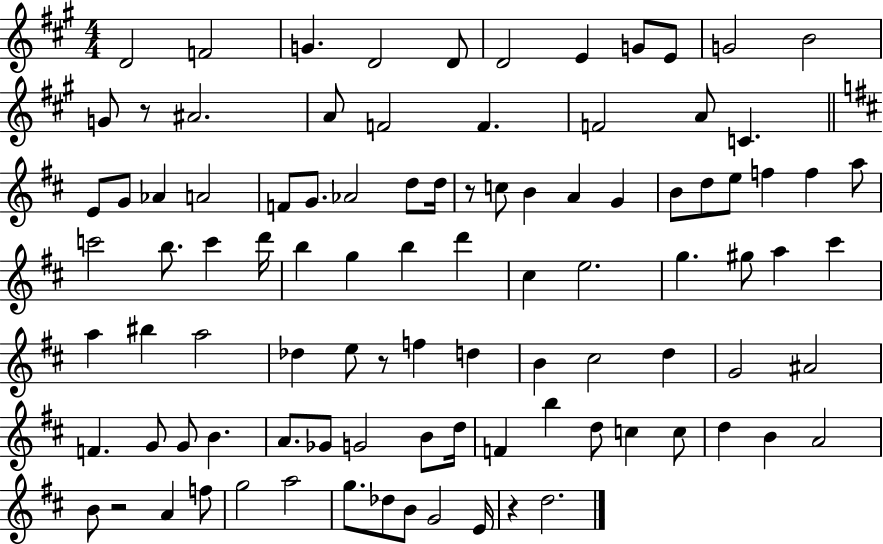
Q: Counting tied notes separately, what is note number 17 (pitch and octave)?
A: F4